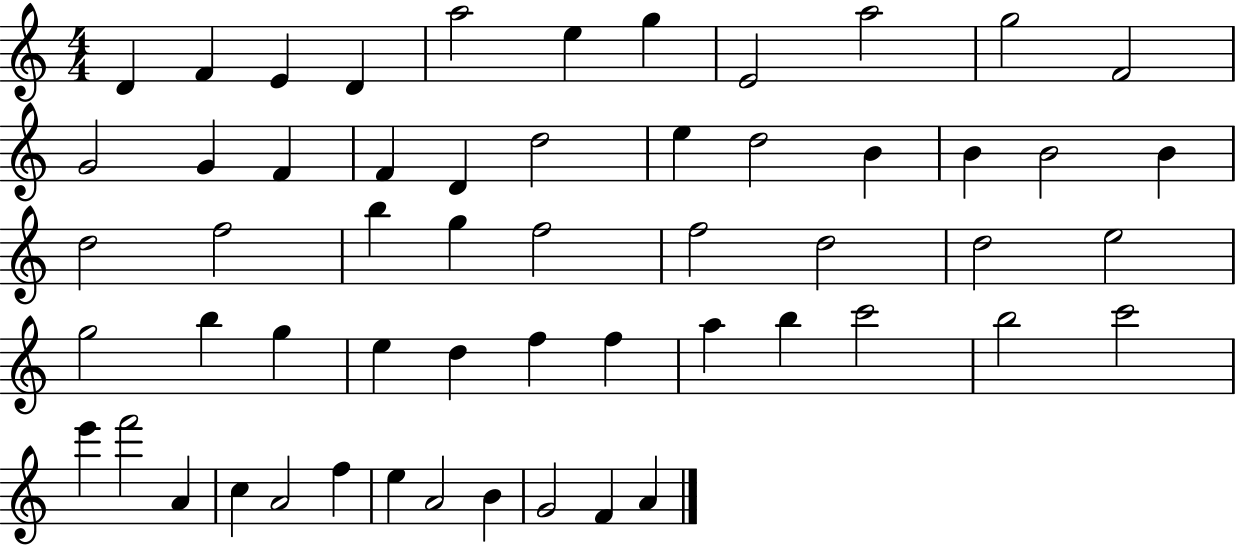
{
  \clef treble
  \numericTimeSignature
  \time 4/4
  \key c \major
  d'4 f'4 e'4 d'4 | a''2 e''4 g''4 | e'2 a''2 | g''2 f'2 | \break g'2 g'4 f'4 | f'4 d'4 d''2 | e''4 d''2 b'4 | b'4 b'2 b'4 | \break d''2 f''2 | b''4 g''4 f''2 | f''2 d''2 | d''2 e''2 | \break g''2 b''4 g''4 | e''4 d''4 f''4 f''4 | a''4 b''4 c'''2 | b''2 c'''2 | \break e'''4 f'''2 a'4 | c''4 a'2 f''4 | e''4 a'2 b'4 | g'2 f'4 a'4 | \break \bar "|."
}